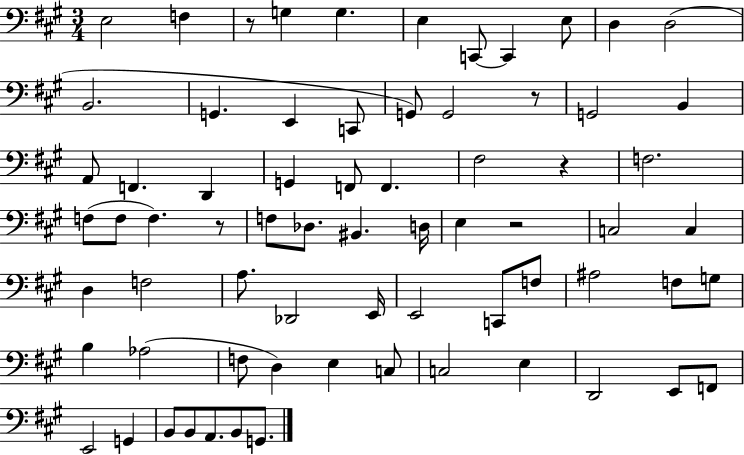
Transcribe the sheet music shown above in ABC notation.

X:1
T:
M:3/4
L:1/8
K:A clef=bass
E,4 =F,2 | z =G,2 =G,3 | E,2 =C,,- =C,,2 E, | D,2 (D,4 |
B,,6 | =G,,3 E,,2 =C,, | =G,,) =G,,4 z | =G,,4 B,,2 |
A,, =F,,3 D,,2 | =G,,2 =F,, =F,,3 | F,4 z2 | =F,6 |
(=F, =F, =F,3) z | =F, _D,3/2 ^B,,3 =D,/2 | E,2 z4 | =C,4 =C,2 |
D,2 =F,4 | A,3/2 _D,,4 E,,/2 | E,,4 =C,, =F, | ^A,4 =F, =G, |
B,2 (_A,4 | =F, D,2) E,2 =C, | =C,4 E,2 | D,,4 E,, =F,, |
E,,4 =G,,2 | B,, B,, A,,3/2 B,, =G,,3/2 |]